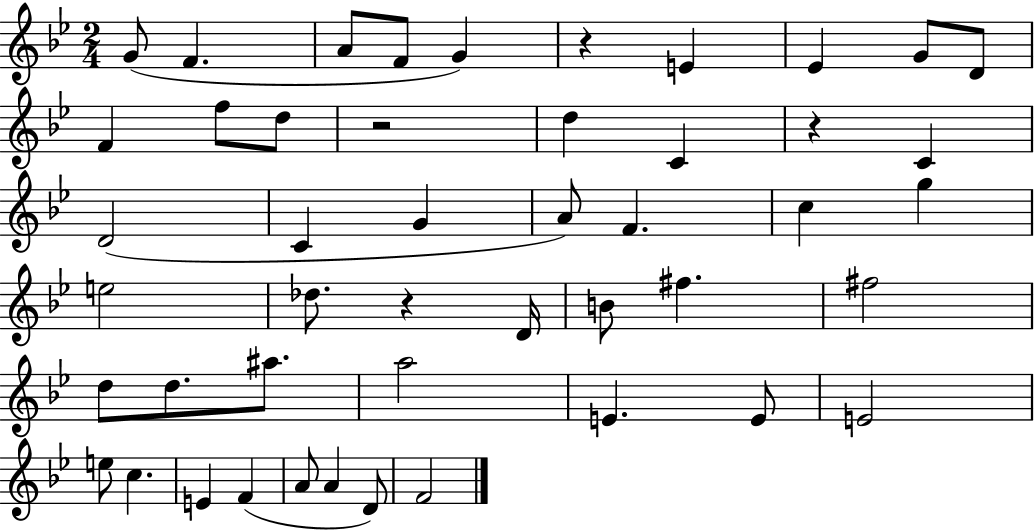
X:1
T:
M:2/4
L:1/8
K:Bb
(G F3 | A F G2) | z2 =E2 | E2 G D |
F2 f d | z4 | d2 C2 | z2 C2 |
(D4 | C2 G2 | A) F3 | c2 g2 |
=e4 | _d3/2 z2 =D/2 | =B ^f3 | ^f4 |
d d3/2 ^a3/2 | a4 | =E3 =E | =E4 |
=e c3 | =E2 (F2 | A A2 D) | F4 |]